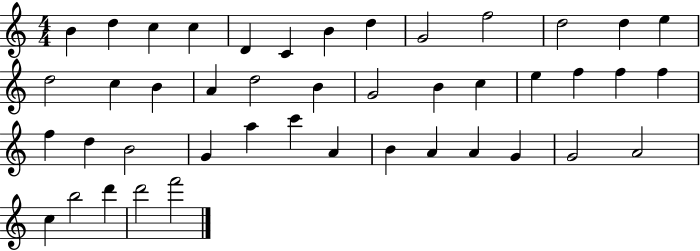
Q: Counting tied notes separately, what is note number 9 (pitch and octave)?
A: G4